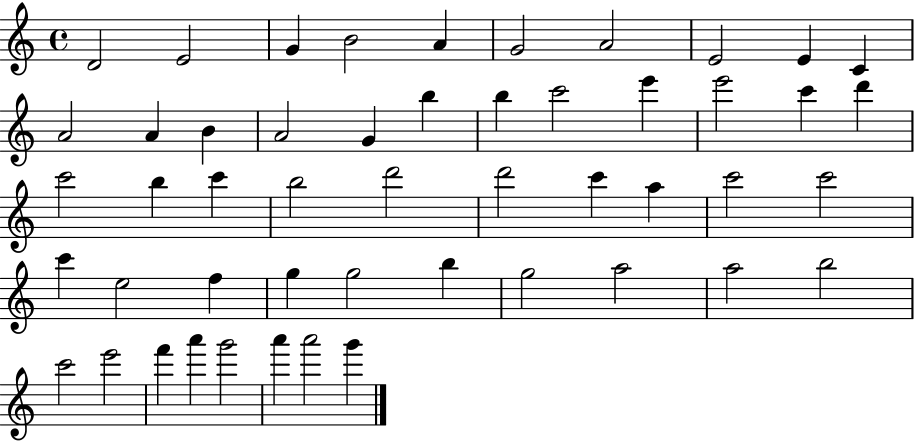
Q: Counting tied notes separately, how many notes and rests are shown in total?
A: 50